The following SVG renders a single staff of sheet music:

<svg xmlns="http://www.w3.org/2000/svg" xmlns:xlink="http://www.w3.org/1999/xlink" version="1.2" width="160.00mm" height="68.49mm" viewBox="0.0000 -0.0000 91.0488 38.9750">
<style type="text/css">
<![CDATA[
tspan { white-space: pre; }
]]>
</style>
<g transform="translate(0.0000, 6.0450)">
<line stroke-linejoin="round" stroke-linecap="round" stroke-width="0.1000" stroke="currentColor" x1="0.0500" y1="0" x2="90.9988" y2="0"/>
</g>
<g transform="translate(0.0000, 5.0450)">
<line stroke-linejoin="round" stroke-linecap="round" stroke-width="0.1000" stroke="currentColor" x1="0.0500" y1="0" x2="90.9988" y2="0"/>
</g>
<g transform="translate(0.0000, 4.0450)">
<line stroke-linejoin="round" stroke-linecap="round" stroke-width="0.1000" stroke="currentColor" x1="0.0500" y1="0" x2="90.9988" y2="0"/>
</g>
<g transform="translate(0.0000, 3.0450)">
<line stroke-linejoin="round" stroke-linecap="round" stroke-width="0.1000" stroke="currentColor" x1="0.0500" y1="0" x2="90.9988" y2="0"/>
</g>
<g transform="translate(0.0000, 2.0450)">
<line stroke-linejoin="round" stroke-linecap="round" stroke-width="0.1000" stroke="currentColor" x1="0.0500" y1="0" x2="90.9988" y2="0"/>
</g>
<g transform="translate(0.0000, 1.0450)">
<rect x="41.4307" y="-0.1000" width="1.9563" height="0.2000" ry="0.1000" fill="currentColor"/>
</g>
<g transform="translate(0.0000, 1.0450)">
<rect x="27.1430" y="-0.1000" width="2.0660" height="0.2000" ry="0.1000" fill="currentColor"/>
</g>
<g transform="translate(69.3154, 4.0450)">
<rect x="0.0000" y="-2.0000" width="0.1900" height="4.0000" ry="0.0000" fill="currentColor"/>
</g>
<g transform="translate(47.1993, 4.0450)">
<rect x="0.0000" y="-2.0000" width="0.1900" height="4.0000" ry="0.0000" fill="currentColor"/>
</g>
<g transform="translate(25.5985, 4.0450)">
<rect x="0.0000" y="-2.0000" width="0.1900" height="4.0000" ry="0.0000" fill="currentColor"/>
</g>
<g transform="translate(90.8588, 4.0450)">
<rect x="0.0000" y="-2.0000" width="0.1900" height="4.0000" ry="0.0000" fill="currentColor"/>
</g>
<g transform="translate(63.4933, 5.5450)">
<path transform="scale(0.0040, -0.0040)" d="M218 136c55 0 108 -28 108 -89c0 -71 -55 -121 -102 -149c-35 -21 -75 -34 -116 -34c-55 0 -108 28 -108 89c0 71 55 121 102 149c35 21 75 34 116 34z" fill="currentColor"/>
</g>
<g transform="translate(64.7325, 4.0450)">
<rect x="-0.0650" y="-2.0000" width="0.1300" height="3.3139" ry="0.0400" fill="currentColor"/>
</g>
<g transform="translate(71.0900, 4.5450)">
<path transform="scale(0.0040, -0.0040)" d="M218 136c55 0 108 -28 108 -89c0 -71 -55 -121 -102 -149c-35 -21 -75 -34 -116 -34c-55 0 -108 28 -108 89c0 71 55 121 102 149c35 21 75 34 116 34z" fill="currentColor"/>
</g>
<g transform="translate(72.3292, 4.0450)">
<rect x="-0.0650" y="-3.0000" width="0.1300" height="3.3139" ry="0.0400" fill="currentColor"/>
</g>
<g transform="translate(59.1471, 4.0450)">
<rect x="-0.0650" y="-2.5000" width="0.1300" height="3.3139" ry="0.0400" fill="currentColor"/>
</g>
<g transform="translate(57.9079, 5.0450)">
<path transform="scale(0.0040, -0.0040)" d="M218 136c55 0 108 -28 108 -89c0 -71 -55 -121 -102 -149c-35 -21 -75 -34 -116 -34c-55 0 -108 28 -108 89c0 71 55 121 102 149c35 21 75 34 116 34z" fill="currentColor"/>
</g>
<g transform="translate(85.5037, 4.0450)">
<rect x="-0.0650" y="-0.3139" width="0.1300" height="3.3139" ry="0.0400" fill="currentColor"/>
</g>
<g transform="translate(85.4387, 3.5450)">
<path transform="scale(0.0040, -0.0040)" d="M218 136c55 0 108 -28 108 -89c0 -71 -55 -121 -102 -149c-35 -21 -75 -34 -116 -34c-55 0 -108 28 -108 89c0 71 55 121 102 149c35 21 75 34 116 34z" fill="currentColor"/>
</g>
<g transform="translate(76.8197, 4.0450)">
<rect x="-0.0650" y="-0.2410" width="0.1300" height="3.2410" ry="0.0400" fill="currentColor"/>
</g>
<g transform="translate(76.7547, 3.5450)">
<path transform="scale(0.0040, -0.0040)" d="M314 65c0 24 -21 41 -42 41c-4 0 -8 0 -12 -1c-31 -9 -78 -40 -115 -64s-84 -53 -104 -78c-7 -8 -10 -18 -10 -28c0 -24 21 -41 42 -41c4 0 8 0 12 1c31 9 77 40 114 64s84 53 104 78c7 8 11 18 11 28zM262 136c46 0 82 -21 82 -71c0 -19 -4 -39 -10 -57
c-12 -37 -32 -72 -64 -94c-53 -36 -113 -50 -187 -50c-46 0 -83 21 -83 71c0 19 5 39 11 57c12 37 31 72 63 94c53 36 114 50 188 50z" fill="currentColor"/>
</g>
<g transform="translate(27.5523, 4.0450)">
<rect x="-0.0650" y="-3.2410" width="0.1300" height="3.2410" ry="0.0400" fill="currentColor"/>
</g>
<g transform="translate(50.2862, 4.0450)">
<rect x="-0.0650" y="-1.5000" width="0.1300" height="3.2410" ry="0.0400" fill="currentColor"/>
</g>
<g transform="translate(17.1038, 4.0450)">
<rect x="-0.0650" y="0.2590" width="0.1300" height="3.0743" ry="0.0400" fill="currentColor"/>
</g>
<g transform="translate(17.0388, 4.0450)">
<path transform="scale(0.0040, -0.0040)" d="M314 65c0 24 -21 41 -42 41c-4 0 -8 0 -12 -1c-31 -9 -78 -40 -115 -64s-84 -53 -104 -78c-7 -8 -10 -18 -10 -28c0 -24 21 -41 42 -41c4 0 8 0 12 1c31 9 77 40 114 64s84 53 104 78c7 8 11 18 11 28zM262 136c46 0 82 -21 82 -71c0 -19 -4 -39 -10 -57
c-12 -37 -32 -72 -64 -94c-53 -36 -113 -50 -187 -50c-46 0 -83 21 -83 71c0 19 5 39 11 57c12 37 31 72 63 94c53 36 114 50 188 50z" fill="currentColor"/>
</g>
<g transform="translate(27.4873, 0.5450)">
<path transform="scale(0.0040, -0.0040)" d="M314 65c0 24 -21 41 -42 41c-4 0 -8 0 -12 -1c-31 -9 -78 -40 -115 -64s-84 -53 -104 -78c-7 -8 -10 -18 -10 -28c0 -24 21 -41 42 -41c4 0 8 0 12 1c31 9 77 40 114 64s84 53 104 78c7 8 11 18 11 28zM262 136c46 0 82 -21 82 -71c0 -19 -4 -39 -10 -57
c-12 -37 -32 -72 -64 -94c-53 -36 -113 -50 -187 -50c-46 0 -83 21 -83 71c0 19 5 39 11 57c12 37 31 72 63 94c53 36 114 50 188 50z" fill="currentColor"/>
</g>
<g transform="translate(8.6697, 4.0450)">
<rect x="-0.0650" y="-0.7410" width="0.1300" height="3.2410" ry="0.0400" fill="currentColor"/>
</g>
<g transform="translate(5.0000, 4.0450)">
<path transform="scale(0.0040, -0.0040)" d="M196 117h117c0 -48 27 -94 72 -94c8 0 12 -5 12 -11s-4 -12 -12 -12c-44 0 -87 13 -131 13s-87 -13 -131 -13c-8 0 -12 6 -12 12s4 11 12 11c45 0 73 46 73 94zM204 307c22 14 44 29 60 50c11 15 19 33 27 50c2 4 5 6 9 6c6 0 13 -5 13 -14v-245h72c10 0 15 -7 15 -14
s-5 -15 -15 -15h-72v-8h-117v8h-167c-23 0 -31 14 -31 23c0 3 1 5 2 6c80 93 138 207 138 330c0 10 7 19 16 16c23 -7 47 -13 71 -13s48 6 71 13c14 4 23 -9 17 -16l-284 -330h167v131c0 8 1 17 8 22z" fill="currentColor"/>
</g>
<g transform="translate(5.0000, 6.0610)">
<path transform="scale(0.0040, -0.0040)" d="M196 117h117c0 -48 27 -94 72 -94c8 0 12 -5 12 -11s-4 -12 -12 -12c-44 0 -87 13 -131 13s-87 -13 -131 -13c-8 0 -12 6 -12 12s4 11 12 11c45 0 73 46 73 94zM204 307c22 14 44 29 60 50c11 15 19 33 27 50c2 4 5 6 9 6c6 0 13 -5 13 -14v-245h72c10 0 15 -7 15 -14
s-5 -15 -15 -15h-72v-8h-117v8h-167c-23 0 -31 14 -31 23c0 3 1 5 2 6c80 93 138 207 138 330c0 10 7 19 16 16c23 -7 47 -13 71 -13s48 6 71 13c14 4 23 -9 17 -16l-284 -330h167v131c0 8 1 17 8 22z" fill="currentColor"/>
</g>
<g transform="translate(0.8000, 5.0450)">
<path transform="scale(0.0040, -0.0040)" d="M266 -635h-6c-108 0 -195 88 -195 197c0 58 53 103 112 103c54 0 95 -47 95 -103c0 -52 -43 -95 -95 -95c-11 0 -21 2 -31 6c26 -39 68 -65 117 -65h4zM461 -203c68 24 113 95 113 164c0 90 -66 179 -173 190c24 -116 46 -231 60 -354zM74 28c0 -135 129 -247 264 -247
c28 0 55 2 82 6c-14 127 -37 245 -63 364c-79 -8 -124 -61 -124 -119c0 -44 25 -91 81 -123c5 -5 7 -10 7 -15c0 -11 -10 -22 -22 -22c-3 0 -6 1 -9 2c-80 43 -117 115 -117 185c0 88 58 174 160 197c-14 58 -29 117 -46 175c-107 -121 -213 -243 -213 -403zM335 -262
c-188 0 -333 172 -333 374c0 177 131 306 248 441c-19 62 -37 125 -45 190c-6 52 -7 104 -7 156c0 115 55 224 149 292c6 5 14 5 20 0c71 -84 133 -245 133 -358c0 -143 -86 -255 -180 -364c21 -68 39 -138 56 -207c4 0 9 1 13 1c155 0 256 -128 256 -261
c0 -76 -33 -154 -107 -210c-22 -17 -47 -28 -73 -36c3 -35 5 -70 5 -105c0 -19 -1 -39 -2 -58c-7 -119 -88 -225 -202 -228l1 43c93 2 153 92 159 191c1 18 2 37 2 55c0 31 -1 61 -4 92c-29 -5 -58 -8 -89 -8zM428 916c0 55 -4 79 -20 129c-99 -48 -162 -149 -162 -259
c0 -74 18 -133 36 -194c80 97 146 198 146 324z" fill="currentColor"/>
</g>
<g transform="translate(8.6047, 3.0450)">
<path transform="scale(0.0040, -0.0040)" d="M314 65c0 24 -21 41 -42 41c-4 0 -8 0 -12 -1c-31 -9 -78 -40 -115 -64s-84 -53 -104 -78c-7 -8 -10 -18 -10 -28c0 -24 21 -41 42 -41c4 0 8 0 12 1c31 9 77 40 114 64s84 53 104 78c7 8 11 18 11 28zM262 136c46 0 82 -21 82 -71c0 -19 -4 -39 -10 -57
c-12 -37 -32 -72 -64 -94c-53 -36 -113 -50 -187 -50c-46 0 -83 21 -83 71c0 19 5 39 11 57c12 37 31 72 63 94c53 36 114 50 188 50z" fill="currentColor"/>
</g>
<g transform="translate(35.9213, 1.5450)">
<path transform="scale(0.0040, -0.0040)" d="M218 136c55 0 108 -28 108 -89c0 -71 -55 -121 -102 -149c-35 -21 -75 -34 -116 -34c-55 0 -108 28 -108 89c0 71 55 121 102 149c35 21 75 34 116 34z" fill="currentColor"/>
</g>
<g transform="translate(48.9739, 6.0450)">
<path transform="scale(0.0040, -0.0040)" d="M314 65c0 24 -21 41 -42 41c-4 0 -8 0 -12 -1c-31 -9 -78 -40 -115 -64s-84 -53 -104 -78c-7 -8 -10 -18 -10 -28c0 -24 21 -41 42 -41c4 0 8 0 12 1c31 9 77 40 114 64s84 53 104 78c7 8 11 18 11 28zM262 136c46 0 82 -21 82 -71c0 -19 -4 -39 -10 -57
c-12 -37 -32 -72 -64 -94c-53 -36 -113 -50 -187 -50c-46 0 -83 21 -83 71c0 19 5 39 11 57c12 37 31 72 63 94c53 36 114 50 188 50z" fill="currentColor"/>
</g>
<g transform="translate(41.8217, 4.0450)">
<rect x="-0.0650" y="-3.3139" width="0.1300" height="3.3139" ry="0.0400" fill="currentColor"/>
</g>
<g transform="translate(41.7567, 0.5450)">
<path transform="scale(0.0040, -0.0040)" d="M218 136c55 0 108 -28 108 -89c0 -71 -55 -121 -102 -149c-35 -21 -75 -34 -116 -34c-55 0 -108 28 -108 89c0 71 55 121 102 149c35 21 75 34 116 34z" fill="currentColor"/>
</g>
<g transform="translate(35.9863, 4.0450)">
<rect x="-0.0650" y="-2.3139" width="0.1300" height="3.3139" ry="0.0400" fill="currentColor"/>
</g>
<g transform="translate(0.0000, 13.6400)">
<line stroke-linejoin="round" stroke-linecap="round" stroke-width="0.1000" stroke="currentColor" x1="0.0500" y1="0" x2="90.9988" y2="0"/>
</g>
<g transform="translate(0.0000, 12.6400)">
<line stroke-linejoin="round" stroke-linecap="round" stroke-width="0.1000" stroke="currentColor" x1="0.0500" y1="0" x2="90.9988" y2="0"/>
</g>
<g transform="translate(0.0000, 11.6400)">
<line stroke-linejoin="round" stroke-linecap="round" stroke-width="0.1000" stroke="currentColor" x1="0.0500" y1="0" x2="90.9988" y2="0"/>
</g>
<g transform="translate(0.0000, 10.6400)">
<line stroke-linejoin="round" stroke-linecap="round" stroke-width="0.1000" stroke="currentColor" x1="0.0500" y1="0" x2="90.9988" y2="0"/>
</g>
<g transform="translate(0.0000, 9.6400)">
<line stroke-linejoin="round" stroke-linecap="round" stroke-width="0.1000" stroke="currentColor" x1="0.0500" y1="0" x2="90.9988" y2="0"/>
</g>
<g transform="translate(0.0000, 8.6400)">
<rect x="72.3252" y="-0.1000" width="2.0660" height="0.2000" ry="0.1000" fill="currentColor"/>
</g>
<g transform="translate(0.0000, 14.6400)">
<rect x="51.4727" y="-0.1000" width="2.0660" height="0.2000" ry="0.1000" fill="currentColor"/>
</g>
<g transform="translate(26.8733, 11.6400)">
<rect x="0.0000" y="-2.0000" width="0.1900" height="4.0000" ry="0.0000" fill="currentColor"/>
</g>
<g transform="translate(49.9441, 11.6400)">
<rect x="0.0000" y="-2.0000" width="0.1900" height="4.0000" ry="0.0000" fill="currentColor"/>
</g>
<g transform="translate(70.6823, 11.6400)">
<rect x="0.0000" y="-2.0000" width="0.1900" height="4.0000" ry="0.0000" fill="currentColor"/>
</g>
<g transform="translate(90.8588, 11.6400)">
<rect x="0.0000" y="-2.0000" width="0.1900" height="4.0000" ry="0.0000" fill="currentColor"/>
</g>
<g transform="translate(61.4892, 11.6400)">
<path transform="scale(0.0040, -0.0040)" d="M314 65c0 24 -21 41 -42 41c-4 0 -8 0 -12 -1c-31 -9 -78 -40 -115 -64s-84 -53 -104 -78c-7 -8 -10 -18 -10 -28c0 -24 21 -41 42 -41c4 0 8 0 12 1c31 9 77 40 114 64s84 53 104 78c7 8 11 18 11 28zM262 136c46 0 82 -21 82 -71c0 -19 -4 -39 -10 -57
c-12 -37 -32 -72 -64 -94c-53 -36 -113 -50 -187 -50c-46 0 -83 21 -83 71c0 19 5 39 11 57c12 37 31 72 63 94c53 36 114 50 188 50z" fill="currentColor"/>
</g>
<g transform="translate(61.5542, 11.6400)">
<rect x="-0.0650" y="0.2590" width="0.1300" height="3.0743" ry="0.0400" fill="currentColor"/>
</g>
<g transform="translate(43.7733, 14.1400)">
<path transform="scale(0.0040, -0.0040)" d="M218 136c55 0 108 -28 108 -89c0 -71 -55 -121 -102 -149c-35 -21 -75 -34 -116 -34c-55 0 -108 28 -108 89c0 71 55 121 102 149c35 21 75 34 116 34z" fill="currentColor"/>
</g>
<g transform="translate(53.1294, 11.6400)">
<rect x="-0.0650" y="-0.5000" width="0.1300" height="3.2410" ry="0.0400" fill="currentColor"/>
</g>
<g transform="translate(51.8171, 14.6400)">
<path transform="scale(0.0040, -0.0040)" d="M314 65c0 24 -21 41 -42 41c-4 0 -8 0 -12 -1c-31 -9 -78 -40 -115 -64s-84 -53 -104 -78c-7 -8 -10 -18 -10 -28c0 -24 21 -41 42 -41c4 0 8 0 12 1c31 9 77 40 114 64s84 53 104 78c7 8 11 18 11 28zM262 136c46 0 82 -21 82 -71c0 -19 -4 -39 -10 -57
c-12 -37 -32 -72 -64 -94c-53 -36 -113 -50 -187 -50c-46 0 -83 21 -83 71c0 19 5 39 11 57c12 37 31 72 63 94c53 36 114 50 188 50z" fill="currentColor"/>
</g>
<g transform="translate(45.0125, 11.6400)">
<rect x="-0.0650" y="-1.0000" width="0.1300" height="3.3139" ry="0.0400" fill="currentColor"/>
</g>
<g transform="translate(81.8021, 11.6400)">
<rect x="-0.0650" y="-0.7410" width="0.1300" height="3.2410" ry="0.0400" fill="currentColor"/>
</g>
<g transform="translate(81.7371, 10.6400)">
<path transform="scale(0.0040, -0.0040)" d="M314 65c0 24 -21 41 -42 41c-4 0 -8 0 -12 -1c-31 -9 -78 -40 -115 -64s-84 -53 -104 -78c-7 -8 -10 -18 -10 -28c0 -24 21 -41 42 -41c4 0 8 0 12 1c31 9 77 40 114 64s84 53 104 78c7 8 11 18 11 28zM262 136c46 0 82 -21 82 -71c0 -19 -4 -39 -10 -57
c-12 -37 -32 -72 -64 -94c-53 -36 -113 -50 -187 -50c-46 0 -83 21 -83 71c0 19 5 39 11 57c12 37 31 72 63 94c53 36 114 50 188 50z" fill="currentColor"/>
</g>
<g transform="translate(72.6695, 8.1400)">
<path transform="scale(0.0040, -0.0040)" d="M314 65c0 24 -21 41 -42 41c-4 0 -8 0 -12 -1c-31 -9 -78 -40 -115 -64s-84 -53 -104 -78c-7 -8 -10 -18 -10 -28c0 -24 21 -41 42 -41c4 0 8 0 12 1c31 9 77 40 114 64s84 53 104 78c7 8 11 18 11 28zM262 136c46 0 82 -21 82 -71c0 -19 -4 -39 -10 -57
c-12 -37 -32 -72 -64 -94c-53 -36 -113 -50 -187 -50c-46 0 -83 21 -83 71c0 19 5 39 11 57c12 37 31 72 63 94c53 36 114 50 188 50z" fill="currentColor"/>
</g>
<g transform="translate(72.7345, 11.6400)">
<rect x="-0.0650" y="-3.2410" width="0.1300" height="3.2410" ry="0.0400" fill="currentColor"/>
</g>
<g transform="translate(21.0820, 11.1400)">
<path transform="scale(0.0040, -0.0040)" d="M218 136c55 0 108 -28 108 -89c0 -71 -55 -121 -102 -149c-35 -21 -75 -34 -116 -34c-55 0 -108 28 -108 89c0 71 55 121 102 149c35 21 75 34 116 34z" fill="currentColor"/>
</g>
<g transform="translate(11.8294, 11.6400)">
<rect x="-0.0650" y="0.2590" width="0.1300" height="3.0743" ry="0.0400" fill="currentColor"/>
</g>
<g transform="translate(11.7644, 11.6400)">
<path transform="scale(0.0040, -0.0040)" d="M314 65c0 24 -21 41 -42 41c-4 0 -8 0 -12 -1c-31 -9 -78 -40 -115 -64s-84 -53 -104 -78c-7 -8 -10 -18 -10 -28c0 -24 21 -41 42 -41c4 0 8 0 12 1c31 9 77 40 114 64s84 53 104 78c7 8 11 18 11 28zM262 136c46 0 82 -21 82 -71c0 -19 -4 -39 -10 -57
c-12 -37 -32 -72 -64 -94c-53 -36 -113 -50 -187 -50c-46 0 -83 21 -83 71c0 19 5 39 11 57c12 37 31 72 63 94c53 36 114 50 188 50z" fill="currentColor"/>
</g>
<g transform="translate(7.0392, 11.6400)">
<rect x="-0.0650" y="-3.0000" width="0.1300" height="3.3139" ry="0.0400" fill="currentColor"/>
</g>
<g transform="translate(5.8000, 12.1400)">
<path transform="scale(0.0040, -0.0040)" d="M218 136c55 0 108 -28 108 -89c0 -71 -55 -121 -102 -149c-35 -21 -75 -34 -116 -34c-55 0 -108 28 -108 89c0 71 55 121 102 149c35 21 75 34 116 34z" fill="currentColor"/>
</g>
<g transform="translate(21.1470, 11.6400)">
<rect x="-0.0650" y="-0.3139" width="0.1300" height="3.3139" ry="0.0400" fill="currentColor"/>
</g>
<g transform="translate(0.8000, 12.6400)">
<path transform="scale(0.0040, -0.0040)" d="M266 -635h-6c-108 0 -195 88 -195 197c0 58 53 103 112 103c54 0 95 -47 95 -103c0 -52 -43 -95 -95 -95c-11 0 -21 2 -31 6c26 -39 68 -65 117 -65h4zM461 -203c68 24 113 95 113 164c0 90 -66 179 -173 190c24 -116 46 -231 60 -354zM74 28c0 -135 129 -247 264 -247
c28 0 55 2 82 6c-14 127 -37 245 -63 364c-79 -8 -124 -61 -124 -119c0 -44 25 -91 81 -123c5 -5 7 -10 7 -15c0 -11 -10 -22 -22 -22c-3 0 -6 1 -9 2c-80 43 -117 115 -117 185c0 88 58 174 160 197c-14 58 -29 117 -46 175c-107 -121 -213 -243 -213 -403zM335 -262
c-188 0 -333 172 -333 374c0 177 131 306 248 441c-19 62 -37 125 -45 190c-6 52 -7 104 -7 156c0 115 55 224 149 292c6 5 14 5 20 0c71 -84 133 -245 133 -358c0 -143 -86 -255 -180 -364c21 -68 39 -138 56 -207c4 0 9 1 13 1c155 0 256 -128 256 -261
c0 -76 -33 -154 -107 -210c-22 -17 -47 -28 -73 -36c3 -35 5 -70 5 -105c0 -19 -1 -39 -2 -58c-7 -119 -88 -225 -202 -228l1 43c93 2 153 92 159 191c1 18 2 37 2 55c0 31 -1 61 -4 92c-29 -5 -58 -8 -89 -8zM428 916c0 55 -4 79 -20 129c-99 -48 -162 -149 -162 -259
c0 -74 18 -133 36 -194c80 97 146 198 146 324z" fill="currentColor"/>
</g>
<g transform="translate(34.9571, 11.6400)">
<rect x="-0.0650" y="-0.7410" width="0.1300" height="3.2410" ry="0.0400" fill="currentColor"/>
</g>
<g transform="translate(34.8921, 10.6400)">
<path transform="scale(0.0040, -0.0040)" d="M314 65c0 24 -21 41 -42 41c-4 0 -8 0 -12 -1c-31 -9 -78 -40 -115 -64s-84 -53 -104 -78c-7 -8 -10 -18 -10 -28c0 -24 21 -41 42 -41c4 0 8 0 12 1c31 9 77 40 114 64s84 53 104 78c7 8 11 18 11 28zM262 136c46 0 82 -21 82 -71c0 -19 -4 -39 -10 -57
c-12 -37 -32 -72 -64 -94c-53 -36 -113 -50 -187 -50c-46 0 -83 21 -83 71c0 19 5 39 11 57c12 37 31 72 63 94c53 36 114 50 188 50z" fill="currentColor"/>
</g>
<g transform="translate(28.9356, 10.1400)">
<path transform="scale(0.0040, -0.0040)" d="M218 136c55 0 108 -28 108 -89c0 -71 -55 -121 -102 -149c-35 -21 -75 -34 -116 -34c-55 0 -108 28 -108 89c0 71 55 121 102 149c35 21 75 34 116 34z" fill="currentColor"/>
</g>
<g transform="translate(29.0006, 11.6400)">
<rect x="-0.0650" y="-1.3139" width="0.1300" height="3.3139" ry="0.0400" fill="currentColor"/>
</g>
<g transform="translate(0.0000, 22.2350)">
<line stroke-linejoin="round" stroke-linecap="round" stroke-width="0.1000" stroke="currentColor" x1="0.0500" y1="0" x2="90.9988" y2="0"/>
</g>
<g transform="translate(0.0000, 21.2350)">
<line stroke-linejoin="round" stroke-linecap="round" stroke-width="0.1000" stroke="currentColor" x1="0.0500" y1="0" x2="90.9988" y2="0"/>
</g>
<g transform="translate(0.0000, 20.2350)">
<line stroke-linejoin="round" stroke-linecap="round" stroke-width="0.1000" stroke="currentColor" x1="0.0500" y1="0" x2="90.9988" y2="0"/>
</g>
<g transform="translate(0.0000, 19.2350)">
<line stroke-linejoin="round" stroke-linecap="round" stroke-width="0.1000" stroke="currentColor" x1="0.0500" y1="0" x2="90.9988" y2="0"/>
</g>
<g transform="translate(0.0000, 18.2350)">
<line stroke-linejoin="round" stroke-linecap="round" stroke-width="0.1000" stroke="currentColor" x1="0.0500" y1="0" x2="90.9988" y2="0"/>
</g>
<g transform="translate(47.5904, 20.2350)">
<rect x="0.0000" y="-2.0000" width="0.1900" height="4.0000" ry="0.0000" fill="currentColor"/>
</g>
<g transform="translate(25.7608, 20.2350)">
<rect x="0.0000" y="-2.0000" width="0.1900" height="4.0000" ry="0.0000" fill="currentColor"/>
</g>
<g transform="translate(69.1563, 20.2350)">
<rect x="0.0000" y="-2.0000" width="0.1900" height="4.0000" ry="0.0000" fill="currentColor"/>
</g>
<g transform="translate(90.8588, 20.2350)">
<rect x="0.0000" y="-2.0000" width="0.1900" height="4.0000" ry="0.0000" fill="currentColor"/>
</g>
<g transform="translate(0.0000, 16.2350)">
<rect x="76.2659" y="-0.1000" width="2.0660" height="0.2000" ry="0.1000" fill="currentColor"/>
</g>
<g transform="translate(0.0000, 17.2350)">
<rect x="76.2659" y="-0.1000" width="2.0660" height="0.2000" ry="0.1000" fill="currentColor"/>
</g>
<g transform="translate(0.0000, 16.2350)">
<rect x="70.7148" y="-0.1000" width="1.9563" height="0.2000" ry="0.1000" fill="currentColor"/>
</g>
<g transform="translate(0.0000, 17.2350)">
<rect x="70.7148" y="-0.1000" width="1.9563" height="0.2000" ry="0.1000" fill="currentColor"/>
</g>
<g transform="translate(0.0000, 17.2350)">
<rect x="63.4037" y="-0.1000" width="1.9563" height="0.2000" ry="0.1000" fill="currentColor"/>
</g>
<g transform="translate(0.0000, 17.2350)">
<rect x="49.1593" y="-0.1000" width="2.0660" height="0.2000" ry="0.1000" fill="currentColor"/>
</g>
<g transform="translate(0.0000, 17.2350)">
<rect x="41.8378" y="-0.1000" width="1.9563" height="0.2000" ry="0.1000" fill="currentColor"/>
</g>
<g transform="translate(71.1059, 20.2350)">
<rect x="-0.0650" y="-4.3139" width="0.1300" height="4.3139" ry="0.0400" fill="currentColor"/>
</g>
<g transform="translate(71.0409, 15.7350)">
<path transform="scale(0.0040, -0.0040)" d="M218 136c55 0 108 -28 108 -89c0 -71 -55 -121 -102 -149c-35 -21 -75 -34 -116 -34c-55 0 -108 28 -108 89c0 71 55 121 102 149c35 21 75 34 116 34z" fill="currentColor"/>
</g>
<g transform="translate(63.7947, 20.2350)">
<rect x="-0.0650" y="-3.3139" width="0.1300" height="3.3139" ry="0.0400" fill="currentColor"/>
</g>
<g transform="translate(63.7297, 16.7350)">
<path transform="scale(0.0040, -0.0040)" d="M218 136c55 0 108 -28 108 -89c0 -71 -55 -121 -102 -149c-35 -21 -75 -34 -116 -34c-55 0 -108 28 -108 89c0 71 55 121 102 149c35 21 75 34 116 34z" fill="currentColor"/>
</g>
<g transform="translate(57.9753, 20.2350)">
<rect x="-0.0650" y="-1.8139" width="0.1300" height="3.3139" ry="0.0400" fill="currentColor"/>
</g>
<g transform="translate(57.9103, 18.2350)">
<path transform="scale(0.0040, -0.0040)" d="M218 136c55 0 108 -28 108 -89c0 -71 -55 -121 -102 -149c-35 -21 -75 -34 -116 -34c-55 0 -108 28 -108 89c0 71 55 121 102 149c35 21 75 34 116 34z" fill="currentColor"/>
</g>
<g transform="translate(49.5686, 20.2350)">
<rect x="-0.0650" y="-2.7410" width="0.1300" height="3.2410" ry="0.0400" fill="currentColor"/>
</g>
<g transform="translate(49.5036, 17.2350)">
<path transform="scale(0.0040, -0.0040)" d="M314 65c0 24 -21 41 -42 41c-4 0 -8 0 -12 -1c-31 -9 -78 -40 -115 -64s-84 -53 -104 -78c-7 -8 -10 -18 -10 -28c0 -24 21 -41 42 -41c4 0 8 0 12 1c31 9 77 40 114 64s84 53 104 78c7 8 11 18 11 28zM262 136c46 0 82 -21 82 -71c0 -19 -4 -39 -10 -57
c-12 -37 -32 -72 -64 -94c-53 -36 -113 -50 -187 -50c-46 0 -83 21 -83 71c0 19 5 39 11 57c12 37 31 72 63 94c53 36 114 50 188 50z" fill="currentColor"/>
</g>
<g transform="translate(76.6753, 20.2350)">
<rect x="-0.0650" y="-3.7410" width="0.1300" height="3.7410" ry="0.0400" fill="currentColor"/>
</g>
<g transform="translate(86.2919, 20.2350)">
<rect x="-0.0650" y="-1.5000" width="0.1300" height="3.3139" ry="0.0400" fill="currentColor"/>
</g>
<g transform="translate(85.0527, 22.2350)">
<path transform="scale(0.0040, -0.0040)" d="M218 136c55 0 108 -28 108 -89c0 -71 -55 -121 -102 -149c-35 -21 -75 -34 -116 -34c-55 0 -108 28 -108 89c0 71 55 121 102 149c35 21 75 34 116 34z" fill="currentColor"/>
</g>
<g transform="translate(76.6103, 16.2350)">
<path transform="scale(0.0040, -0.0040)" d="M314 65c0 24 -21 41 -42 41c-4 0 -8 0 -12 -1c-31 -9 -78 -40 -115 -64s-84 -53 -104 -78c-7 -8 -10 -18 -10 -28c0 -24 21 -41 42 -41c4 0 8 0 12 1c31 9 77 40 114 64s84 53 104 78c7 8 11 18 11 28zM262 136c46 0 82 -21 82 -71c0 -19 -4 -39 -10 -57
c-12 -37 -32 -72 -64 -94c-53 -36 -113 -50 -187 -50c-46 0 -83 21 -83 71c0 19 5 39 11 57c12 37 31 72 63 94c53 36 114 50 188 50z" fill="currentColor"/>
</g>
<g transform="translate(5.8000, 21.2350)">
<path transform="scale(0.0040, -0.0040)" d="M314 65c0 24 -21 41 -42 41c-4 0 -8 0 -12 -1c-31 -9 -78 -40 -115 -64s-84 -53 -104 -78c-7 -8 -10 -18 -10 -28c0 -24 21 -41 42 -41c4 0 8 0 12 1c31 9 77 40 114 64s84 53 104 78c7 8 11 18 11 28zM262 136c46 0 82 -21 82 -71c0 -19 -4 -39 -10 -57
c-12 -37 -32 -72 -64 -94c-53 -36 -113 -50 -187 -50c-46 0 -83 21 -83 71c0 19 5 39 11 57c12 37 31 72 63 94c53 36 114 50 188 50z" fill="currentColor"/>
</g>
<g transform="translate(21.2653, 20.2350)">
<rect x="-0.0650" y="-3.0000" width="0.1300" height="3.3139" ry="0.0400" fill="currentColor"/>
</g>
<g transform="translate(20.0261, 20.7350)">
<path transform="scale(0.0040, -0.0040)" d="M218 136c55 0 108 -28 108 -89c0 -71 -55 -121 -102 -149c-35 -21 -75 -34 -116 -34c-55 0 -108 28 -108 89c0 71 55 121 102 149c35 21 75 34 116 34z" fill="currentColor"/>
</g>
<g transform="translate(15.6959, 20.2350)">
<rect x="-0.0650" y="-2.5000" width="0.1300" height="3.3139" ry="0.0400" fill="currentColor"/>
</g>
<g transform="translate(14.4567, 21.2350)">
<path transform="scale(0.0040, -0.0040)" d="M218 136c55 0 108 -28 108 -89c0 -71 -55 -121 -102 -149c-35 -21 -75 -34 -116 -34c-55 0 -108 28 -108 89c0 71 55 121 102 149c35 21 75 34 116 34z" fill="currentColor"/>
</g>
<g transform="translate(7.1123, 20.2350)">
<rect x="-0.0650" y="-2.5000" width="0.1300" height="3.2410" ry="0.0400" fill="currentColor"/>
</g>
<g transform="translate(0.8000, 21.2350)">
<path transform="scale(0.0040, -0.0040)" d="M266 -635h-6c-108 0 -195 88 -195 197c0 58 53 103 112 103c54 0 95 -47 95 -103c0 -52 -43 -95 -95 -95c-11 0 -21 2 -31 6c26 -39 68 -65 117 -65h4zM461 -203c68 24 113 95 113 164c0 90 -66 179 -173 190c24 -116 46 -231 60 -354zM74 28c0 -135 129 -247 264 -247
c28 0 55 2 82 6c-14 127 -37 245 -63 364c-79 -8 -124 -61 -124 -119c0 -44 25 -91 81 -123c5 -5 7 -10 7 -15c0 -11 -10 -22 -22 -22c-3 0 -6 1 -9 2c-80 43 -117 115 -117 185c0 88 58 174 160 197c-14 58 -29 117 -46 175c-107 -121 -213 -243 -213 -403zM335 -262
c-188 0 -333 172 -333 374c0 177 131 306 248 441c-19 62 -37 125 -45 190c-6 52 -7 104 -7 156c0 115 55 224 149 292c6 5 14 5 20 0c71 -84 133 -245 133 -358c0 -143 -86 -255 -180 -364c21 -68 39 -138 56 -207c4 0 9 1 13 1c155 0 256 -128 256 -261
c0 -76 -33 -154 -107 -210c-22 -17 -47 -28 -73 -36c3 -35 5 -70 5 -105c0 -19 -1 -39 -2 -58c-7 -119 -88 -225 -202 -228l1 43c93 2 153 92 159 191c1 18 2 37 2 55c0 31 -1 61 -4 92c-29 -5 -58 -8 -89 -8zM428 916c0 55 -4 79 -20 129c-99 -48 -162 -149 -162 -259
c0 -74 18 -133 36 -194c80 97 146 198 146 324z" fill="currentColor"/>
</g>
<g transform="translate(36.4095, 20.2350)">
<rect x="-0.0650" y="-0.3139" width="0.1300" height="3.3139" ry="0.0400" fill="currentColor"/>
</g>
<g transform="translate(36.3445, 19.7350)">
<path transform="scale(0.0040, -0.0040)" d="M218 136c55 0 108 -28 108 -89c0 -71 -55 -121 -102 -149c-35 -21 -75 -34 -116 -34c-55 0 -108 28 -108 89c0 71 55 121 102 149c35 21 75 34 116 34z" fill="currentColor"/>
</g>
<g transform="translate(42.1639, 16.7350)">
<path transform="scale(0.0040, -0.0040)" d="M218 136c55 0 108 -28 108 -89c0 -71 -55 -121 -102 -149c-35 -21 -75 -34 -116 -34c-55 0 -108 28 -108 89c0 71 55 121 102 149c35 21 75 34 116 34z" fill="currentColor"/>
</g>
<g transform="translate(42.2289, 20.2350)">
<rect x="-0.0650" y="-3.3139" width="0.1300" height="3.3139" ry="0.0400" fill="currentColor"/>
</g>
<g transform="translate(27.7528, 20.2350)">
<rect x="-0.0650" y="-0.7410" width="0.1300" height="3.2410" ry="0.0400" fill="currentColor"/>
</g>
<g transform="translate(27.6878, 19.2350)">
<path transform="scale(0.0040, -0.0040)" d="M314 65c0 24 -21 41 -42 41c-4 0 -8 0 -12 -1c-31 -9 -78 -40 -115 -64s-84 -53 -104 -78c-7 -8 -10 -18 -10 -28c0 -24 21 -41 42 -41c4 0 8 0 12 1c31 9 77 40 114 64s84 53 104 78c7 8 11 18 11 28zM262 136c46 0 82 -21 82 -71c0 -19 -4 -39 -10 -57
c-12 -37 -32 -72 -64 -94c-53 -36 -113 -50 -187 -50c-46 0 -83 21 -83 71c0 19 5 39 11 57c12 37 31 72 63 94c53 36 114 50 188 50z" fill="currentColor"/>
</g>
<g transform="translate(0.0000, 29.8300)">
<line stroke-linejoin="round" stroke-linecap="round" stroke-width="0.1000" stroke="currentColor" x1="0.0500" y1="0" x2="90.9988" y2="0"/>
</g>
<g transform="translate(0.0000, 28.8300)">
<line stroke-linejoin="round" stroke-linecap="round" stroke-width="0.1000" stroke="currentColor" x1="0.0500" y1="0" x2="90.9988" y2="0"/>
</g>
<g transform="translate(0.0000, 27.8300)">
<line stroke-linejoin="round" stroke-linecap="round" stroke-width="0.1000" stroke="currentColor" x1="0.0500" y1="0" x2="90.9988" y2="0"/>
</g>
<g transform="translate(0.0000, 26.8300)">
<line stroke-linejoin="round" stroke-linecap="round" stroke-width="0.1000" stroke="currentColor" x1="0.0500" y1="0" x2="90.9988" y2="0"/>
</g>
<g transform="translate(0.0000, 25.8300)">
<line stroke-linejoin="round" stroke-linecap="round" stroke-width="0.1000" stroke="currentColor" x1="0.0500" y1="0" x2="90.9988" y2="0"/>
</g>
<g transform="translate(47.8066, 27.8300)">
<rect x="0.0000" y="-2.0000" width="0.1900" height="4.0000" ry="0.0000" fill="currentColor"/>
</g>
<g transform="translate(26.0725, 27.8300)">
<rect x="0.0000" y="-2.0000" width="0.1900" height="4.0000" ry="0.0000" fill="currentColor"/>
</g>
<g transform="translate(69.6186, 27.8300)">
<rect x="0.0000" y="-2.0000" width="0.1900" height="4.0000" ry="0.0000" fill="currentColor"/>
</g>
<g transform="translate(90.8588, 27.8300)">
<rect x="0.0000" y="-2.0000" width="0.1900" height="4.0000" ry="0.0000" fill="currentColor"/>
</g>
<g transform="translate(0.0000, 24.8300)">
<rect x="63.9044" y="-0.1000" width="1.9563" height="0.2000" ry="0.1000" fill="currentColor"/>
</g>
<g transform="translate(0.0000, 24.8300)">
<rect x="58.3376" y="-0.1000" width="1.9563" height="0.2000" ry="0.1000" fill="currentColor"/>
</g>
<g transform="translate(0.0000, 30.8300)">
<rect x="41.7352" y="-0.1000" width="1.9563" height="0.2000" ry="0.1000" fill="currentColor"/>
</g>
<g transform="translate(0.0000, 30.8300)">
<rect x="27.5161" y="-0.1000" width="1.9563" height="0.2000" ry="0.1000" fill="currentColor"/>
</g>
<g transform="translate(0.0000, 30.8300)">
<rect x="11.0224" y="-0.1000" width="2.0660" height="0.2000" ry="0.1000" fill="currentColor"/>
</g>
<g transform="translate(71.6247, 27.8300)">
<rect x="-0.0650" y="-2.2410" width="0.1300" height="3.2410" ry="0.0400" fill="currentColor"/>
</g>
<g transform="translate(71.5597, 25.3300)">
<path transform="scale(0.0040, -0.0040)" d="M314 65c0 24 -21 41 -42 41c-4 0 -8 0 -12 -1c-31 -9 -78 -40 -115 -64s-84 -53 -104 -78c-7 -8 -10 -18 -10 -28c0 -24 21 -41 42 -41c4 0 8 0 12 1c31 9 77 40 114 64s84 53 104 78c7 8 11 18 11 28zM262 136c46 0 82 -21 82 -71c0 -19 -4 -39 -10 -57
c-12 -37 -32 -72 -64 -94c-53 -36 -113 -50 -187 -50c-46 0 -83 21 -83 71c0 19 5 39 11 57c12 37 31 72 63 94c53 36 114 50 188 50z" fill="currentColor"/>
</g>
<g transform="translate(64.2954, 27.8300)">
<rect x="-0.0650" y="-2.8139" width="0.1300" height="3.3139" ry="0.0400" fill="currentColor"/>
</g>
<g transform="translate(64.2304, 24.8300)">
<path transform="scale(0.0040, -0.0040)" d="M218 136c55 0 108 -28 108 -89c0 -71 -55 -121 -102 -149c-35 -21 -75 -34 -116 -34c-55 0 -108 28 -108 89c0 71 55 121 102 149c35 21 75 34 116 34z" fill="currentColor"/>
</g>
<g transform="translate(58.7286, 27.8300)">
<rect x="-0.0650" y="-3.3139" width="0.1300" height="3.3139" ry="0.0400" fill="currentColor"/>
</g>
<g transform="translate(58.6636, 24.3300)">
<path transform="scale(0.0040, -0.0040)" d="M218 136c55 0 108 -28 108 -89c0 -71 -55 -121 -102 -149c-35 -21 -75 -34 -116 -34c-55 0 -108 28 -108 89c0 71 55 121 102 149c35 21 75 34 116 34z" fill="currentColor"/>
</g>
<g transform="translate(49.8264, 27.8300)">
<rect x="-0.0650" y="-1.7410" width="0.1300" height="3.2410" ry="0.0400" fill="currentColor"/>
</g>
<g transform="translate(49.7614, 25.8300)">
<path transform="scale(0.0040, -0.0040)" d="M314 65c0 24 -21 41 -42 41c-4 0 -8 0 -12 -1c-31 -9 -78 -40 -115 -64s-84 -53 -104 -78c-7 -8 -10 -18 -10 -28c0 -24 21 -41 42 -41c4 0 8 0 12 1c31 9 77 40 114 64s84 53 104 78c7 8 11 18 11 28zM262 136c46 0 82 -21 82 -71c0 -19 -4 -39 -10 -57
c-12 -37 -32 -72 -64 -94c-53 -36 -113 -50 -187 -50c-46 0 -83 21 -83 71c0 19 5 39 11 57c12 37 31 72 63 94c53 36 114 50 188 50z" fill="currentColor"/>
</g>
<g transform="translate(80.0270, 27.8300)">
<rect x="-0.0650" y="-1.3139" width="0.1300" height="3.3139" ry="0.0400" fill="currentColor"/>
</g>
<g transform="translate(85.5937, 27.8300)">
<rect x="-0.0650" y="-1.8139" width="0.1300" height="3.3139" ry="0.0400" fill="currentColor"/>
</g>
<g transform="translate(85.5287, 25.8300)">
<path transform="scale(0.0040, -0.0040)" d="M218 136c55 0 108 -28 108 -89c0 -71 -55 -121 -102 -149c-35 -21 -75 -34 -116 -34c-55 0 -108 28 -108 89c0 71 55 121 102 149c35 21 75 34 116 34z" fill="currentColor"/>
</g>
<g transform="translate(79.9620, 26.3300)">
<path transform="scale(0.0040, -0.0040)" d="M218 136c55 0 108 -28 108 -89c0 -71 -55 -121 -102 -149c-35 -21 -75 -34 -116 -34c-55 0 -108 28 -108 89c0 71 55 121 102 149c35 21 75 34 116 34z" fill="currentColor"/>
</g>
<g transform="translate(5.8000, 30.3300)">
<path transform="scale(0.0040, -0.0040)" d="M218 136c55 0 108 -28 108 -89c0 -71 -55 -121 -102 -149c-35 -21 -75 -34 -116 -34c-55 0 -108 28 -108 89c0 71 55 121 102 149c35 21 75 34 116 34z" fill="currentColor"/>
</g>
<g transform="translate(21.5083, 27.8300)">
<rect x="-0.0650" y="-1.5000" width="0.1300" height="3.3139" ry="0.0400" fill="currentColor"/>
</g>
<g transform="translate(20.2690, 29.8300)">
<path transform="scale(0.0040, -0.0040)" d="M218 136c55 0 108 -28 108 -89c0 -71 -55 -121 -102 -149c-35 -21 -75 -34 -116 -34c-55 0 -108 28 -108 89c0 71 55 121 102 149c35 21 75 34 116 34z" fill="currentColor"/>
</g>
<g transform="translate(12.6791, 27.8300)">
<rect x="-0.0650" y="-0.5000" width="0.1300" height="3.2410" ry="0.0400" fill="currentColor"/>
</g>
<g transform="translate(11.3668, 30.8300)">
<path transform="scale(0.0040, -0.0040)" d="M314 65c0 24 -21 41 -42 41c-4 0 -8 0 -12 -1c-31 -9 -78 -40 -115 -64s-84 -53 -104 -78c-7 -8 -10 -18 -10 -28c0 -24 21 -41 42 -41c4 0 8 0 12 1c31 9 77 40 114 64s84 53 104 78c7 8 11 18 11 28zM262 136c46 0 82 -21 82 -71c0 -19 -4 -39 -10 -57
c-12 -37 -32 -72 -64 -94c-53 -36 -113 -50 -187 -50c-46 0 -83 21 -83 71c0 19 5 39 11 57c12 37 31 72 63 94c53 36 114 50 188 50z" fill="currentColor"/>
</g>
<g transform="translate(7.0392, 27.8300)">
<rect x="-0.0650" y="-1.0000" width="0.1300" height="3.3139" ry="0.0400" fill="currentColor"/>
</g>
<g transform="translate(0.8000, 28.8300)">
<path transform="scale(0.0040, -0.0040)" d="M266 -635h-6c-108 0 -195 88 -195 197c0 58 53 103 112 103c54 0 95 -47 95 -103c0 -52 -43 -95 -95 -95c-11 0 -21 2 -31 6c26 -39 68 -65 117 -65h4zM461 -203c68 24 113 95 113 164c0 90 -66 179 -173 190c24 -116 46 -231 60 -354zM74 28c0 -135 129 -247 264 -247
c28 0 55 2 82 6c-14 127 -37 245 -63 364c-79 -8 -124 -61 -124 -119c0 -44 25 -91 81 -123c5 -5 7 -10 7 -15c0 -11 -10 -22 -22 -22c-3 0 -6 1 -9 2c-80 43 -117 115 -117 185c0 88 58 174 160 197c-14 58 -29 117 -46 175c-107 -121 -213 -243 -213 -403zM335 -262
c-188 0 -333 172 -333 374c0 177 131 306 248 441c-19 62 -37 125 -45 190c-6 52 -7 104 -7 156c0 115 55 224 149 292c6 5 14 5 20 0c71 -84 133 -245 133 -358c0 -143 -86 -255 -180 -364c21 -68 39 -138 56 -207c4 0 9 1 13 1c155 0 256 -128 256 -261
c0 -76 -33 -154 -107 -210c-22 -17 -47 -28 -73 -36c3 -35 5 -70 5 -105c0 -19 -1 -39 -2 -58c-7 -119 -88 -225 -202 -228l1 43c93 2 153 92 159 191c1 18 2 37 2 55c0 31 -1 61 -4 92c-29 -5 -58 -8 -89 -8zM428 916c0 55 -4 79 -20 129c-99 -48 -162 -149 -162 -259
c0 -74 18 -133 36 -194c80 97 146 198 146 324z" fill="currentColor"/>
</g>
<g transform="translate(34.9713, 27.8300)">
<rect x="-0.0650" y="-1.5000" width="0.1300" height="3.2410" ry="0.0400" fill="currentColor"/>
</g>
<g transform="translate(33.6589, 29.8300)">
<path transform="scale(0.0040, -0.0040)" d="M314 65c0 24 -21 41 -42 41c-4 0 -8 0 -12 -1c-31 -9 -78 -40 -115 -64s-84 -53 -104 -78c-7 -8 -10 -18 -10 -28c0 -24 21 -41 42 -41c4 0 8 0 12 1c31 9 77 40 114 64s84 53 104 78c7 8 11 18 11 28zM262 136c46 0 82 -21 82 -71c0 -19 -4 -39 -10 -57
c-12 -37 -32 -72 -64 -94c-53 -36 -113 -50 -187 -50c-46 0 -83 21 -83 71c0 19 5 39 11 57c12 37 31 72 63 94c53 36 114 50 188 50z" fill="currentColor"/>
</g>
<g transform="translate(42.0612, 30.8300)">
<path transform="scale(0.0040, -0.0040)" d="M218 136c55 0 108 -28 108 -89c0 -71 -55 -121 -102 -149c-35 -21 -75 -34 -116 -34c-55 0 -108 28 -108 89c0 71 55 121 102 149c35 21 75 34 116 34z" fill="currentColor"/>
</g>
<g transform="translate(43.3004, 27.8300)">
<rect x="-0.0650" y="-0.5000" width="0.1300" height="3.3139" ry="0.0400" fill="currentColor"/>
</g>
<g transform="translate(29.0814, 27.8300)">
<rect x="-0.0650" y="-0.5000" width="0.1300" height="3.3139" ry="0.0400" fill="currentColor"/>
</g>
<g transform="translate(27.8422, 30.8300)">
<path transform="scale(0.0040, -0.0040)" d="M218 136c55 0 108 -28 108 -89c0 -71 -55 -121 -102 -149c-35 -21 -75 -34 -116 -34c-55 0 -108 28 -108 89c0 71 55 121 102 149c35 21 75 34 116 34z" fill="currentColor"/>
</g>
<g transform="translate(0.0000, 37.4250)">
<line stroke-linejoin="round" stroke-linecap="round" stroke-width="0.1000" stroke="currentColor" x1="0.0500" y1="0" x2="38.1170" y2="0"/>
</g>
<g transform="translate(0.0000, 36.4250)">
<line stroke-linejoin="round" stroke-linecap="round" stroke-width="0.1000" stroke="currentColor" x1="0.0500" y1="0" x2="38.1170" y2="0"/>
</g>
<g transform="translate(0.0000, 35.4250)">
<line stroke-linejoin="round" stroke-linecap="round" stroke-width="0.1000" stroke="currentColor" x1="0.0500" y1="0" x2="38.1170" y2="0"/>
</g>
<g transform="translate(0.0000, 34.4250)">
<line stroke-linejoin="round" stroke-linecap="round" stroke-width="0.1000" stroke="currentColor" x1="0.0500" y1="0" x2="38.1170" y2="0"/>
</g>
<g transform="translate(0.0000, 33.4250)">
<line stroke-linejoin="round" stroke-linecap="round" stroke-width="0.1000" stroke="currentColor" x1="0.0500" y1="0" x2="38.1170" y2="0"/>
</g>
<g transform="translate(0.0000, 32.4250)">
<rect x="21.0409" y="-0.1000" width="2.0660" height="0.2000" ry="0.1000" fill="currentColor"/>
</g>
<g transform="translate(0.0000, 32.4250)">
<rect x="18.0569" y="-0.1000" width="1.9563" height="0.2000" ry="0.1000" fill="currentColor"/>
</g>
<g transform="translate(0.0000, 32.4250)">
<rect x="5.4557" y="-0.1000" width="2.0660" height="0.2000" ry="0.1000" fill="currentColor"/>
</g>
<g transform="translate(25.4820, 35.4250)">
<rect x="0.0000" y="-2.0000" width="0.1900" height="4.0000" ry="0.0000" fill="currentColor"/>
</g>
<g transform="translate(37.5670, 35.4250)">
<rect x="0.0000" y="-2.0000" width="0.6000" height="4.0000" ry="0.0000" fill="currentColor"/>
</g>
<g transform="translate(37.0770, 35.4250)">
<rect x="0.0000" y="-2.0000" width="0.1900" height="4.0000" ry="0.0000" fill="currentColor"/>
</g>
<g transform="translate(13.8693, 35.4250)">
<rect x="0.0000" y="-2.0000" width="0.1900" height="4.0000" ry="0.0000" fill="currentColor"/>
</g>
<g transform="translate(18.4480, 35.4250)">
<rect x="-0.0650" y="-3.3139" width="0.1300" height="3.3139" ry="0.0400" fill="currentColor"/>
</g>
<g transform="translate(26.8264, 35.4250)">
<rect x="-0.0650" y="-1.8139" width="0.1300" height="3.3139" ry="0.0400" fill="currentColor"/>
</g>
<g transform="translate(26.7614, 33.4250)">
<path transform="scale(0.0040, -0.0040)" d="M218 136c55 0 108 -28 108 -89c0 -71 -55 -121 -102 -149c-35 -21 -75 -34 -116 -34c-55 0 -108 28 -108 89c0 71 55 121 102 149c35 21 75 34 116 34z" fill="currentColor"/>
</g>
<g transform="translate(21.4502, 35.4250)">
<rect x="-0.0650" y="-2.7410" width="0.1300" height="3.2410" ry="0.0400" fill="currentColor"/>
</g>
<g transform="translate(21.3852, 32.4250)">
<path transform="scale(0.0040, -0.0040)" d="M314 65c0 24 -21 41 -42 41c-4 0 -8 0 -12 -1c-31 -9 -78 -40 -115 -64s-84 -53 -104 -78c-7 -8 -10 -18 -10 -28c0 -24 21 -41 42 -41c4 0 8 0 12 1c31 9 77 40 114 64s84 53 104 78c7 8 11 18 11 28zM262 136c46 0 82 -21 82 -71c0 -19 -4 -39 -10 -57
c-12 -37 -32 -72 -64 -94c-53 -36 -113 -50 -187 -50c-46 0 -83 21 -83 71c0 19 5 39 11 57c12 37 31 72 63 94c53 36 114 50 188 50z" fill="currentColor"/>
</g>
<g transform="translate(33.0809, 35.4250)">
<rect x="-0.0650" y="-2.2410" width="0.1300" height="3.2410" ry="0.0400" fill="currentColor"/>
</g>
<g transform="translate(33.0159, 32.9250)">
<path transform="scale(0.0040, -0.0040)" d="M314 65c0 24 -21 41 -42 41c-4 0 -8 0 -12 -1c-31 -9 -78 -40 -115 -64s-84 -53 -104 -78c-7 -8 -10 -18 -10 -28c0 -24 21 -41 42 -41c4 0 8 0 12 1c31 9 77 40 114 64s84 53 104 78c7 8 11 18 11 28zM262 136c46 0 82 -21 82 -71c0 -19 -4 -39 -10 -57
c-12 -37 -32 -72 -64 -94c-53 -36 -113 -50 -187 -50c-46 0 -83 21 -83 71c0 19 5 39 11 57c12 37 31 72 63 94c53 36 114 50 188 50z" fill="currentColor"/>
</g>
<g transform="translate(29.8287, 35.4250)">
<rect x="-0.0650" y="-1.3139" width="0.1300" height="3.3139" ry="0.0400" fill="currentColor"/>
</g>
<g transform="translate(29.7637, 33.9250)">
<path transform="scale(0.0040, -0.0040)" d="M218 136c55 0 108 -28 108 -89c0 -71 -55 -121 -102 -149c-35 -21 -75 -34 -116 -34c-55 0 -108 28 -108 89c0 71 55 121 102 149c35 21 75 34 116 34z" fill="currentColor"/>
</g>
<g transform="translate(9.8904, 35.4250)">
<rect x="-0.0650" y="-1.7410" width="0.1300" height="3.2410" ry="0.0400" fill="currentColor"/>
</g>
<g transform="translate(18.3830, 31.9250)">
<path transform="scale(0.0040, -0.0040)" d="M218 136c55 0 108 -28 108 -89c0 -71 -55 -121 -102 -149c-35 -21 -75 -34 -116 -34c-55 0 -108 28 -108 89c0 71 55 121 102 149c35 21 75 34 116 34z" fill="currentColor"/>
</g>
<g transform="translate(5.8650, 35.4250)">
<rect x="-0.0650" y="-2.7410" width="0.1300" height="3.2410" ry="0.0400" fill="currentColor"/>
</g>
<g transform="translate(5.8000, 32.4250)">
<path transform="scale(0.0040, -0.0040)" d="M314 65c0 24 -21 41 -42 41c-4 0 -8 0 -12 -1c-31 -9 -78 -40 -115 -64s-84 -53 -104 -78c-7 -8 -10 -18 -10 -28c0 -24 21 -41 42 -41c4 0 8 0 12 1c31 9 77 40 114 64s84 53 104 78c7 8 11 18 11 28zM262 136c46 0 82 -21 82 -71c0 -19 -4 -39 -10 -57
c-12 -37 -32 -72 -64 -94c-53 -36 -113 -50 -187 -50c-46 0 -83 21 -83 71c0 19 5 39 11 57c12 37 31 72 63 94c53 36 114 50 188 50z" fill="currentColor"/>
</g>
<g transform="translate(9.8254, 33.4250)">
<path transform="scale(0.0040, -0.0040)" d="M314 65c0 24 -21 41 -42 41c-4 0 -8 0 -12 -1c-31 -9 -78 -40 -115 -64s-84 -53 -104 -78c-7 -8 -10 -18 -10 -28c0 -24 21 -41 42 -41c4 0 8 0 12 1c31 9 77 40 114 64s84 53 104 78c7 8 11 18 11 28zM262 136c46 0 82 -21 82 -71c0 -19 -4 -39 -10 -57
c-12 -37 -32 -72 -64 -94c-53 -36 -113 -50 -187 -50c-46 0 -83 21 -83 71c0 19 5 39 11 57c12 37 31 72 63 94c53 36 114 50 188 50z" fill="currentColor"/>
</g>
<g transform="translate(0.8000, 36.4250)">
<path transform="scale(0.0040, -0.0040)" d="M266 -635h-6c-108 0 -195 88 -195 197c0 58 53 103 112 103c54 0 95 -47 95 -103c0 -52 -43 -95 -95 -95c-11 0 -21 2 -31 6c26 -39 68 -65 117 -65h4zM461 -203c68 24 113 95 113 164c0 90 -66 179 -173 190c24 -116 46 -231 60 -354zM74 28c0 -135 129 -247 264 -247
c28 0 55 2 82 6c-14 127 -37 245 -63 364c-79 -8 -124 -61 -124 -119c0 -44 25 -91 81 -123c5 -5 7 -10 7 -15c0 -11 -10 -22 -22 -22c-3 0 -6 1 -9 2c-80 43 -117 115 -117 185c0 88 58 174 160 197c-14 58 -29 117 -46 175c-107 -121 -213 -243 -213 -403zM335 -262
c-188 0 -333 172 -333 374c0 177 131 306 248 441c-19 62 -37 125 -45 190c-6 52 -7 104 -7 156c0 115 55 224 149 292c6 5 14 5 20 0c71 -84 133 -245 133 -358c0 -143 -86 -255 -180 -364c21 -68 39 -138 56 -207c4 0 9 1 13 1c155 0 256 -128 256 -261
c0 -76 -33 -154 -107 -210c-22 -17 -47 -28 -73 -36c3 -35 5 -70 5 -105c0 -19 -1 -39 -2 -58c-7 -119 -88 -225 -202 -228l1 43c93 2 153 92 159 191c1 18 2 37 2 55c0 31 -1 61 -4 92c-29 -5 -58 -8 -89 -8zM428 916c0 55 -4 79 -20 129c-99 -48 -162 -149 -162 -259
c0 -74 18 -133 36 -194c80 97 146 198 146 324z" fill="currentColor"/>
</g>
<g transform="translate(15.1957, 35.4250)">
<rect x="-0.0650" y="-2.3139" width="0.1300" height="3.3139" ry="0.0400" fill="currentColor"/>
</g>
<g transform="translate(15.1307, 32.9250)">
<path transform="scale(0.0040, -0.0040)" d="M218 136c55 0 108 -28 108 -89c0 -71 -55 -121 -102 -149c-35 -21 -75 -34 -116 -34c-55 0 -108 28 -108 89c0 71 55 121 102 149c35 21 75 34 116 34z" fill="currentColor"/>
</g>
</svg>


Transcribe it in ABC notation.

X:1
T:
M:4/4
L:1/8
K:C
d4 B4 | b4 g2 b2 | E4 G2 F2 | A2 c4 c2 |
A2 B4 c2 | e2 d4 D2 | C4 B4 | b4 d4 |
G4 G2 A2 | d4 c2 b2 | a4 f2 b2 | d'2 c'4 E2 |
D2 C4 E2 | C2 E4 C2 | f4 b2 a2 | g4 e2 f2 |
a4 f4 | g2 b2 a4 | f2 e2 g4 |]